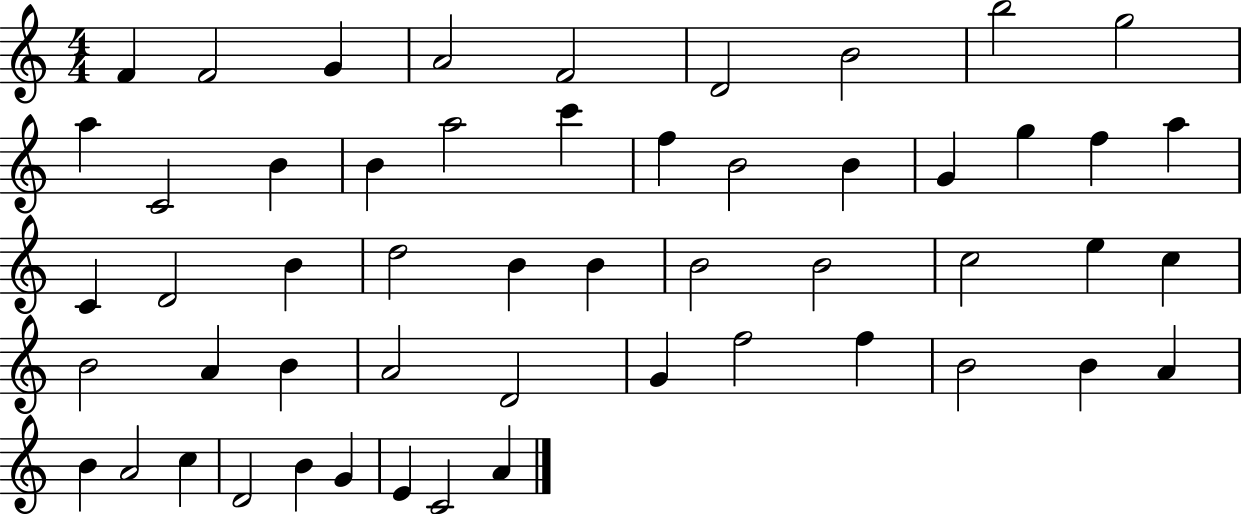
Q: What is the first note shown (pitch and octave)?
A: F4